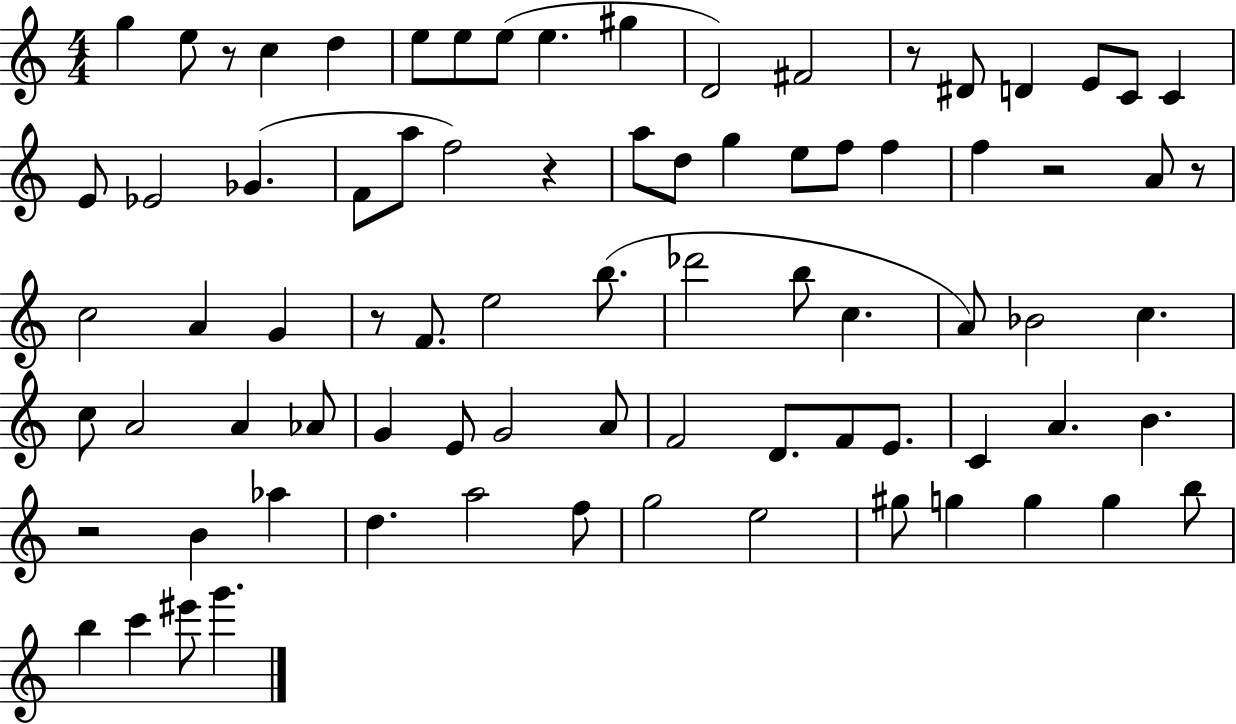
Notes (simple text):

G5/q E5/e R/e C5/q D5/q E5/e E5/e E5/e E5/q. G#5/q D4/h F#4/h R/e D#4/e D4/q E4/e C4/e C4/q E4/e Eb4/h Gb4/q. F4/e A5/e F5/h R/q A5/e D5/e G5/q E5/e F5/e F5/q F5/q R/h A4/e R/e C5/h A4/q G4/q R/e F4/e. E5/h B5/e. Db6/h B5/e C5/q. A4/e Bb4/h C5/q. C5/e A4/h A4/q Ab4/e G4/q E4/e G4/h A4/e F4/h D4/e. F4/e E4/e. C4/q A4/q. B4/q. R/h B4/q Ab5/q D5/q. A5/h F5/e G5/h E5/h G#5/e G5/q G5/q G5/q B5/e B5/q C6/q E#6/e G6/q.